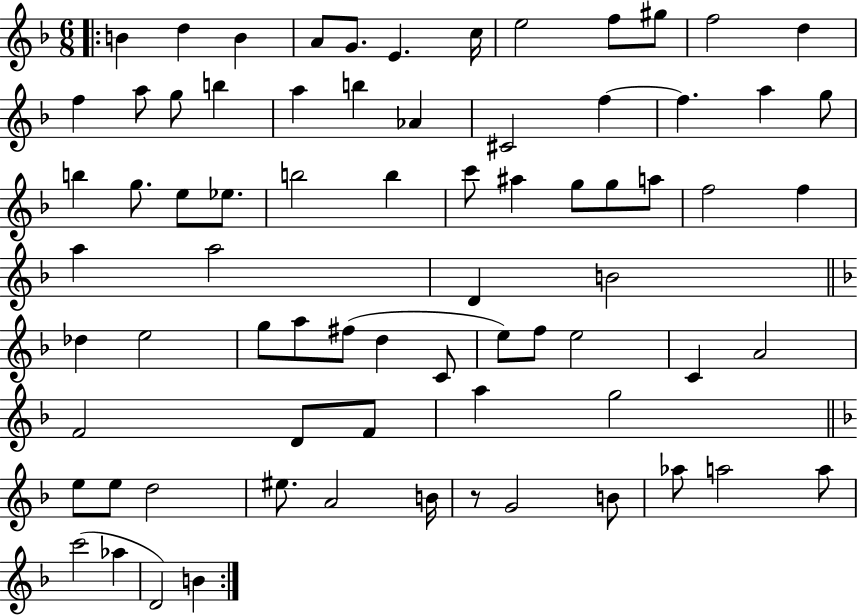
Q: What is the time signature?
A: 6/8